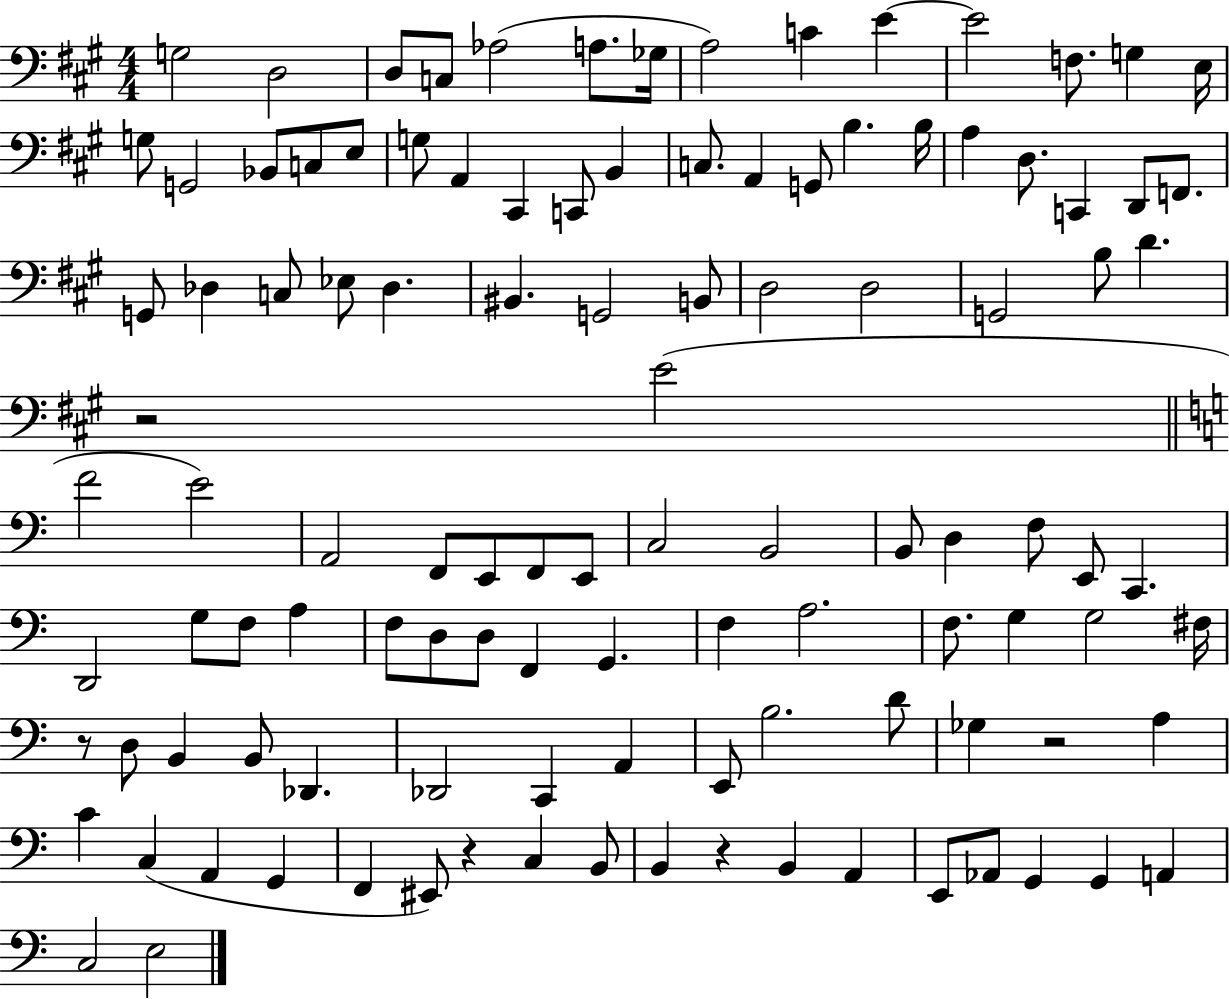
G3/h D3/h D3/e C3/e Ab3/h A3/e. Gb3/s A3/h C4/q E4/q E4/h F3/e. G3/q E3/s G3/e G2/h Bb2/e C3/e E3/e G3/e A2/q C#2/q C2/e B2/q C3/e. A2/q G2/e B3/q. B3/s A3/q D3/e. C2/q D2/e F2/e. G2/e Db3/q C3/e Eb3/e Db3/q. B#2/q. G2/h B2/e D3/h D3/h G2/h B3/e D4/q. R/h E4/h F4/h E4/h A2/h F2/e E2/e F2/e E2/e C3/h B2/h B2/e D3/q F3/e E2/e C2/q. D2/h G3/e F3/e A3/q F3/e D3/e D3/e F2/q G2/q. F3/q A3/h. F3/e. G3/q G3/h F#3/s R/e D3/e B2/q B2/e Db2/q. Db2/h C2/q A2/q E2/e B3/h. D4/e Gb3/q R/h A3/q C4/q C3/q A2/q G2/q F2/q E#2/e R/q C3/q B2/e B2/q R/q B2/q A2/q E2/e Ab2/e G2/q G2/q A2/q C3/h E3/h